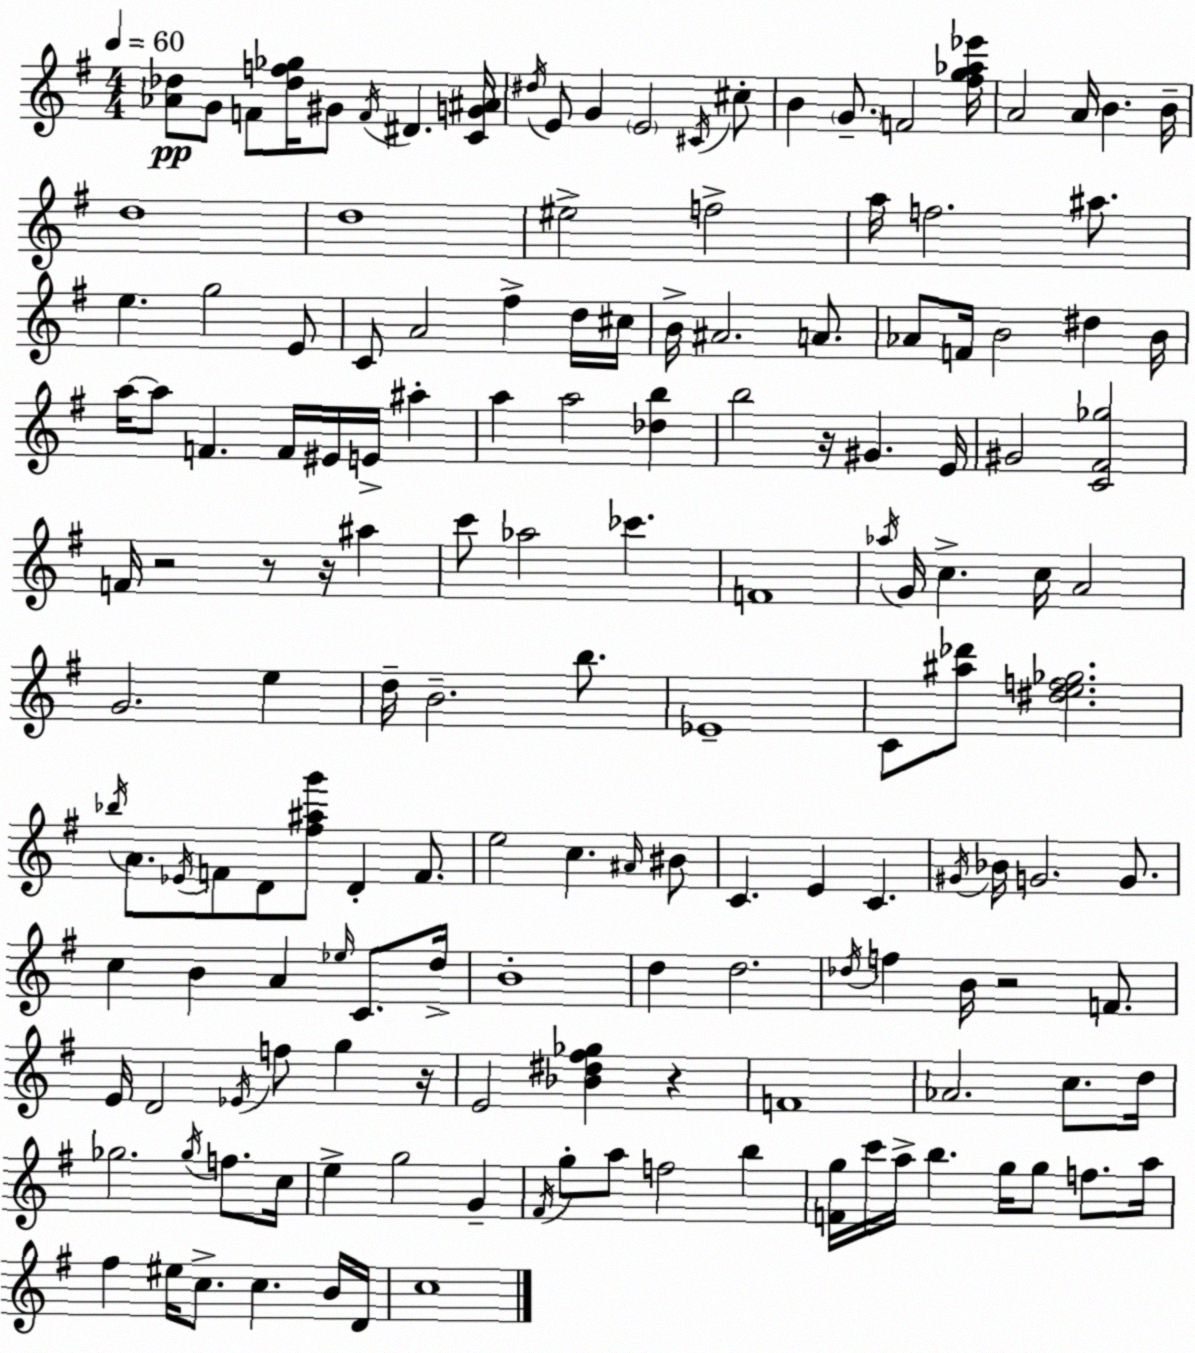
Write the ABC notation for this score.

X:1
T:
M:4/4
L:1/8
Q:1/4=60
K:G
!pp![_A_d] G =F [_d=f_g]/2 ^G {/=F/2} ^D3 [C=G^A]/2 | {/^d/2} E G2 E4 {/^C/2} .^c | B2 !tenuto!G3/2 =F4 [^fg_a_e']/2 | A4 A/2 B3 !tenuto!B/2 |
d8 | d8 | !accent!^e4 !accent!=f4 | a/2 =f6 ^a3/2 |
e3 g4 E | C A4 !accent!f2 d/2 ^c/2 | !accent!B/2 ^A6 =A3/2 | _A =F/2 B4 ^d2 B/2 |
a/2- a =F3 =F/2 ^E/2 !accent!=E/2 .^a2 | a2 a4 [_db]2 | b4 z/2 ^G3 E/2 | ^G4 [CF_g]4 |
=F/2 z4 z z/2 ^a2 | c' _a4 _c'3 | =F8 | {/_a/2} G/2 !accent!c3 c/2 =A4 |
G6 e2 | !tenuto!d/2 !tenuto!B6 b3/2 | !tenuto!_E8 | C [^a_d'] [^de=f_g]6 |
{/_b/2} A3/2 {/_E/2} =F D [^f^ag'] .D2 =F3/2 | e4 c3 {^A/2} ^B | C3 E2 C3 | {/^G/2} _B/2 =G6 =G3/2 |
c2 B2 A2 {_e/2} C3/2 !accent!d/2 | .B8 | d2 d6 | {/_d/2} =f2 B/2 z4 =F3/2 |
E/2 D4 {/_E/2} =f g2 z/2 | E4 [_B^df_g]2 z2 | =F8 | _A6 c3/2 d/2 |
_g6 {/_g/2} =f3/2 c/2 | !accent!e2 g4 !tenuto!G2 | {/F/2} .g a =f4 b2 | [=Fg]/2 c'/2 !accent!a/2 b3 g/2 g =f3/2 a/2 |
f2 ^e/2 !accent!c3/2 c3 B/2 D/2 | c8 |]